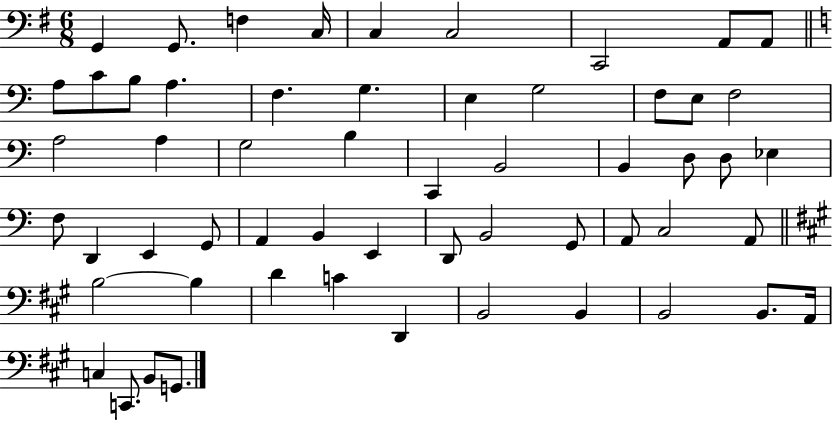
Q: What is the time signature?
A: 6/8